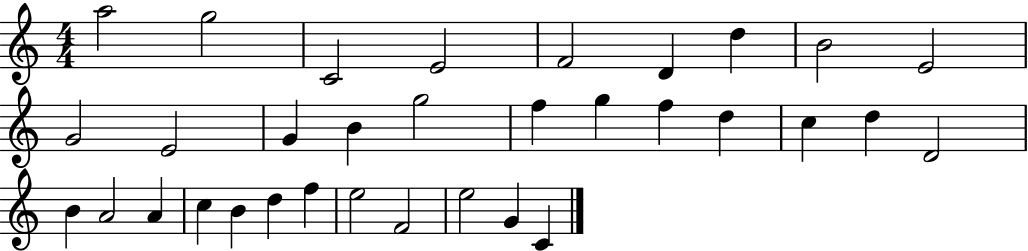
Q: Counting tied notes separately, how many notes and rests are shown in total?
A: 33